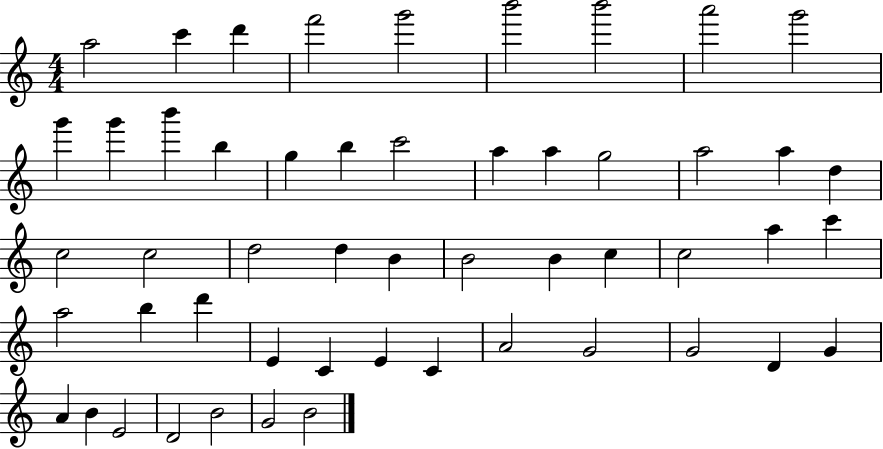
X:1
T:
M:4/4
L:1/8
K:C
a4 c'2 d'2 | f'4 g'4 | b'4 b'4 | a'4 g'4 |
g'2 g'2 b'2 b2 | g2 b2 c'4 | a2 a2 g4 | a4 a2 d2 |
c4 c4 | d4 d2 B2 | B4 B2 c2 | c4 a2 c'2 |
a4 b2 d'2 | E2 C2 E2 C2 | A4 G4 | G4 D2 G2 |
A2 B2 E4 | D4 B4 | G4 B4 |]